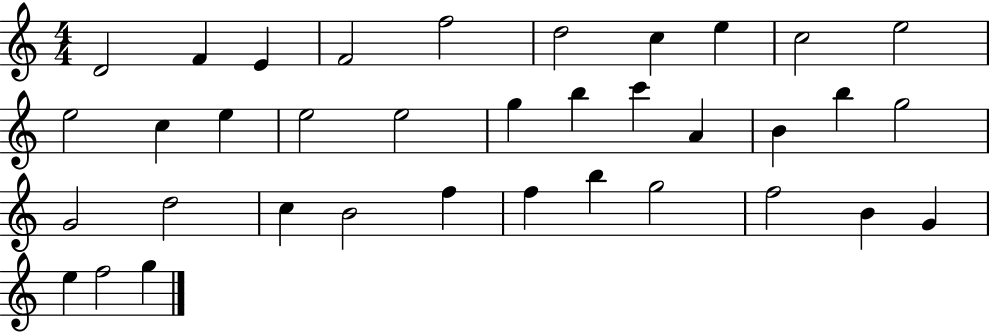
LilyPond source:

{
  \clef treble
  \numericTimeSignature
  \time 4/4
  \key c \major
  d'2 f'4 e'4 | f'2 f''2 | d''2 c''4 e''4 | c''2 e''2 | \break e''2 c''4 e''4 | e''2 e''2 | g''4 b''4 c'''4 a'4 | b'4 b''4 g''2 | \break g'2 d''2 | c''4 b'2 f''4 | f''4 b''4 g''2 | f''2 b'4 g'4 | \break e''4 f''2 g''4 | \bar "|."
}